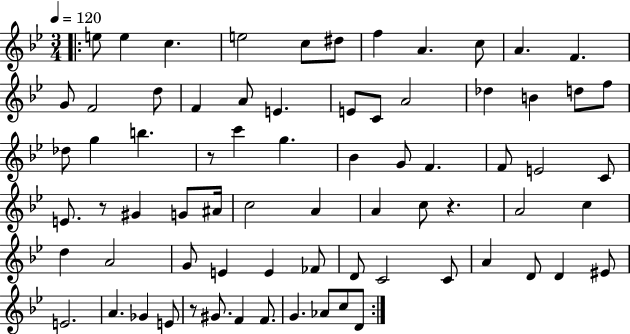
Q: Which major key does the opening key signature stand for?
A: Bb major